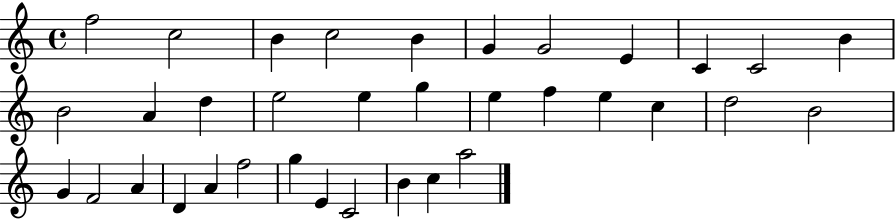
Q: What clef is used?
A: treble